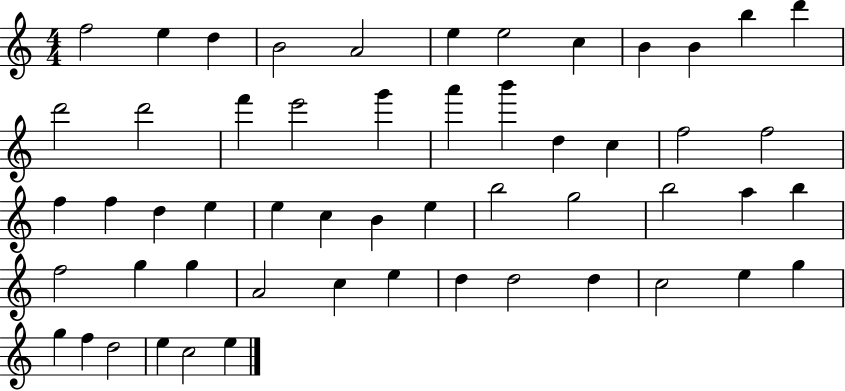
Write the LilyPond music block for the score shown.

{
  \clef treble
  \numericTimeSignature
  \time 4/4
  \key c \major
  f''2 e''4 d''4 | b'2 a'2 | e''4 e''2 c''4 | b'4 b'4 b''4 d'''4 | \break d'''2 d'''2 | f'''4 e'''2 g'''4 | a'''4 b'''4 d''4 c''4 | f''2 f''2 | \break f''4 f''4 d''4 e''4 | e''4 c''4 b'4 e''4 | b''2 g''2 | b''2 a''4 b''4 | \break f''2 g''4 g''4 | a'2 c''4 e''4 | d''4 d''2 d''4 | c''2 e''4 g''4 | \break g''4 f''4 d''2 | e''4 c''2 e''4 | \bar "|."
}